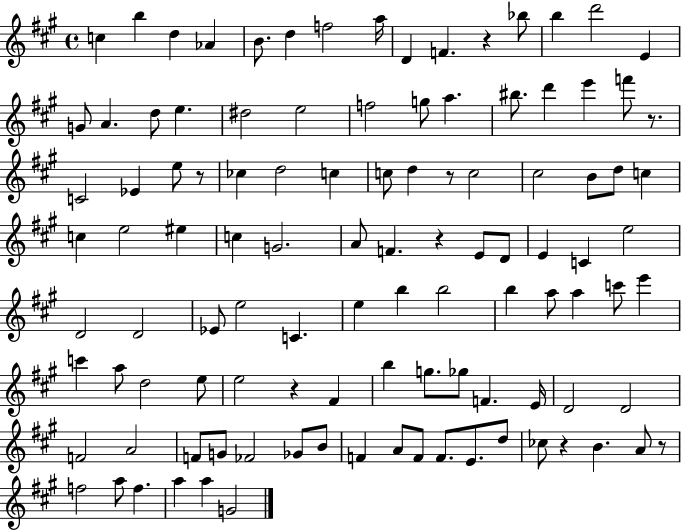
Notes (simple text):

C5/q B5/q D5/q Ab4/q B4/e. D5/q F5/h A5/s D4/q F4/q. R/q Bb5/e B5/q D6/h E4/q G4/e A4/q. D5/e E5/q. D#5/h E5/h F5/h G5/e A5/q. B#5/e. D6/q E6/q F6/e R/e. C4/h Eb4/q E5/e R/e Cb5/q D5/h C5/q C5/e D5/q R/e C5/h C#5/h B4/e D5/e C5/q C5/q E5/h E#5/q C5/q G4/h. A4/e F4/q. R/q E4/e D4/e E4/q C4/q E5/h D4/h D4/h Eb4/e E5/h C4/q. E5/q B5/q B5/h B5/q A5/e A5/q C6/e E6/q C6/q A5/e D5/h E5/e E5/h R/q F#4/q B5/q G5/e. Gb5/e F4/q. E4/s D4/h D4/h F4/h A4/h F4/e G4/e Fb4/h Gb4/e B4/e F4/q A4/e F4/e F4/e. E4/e. D5/e Cb5/e R/q B4/q. A4/e R/e F5/h A5/e F5/q. A5/q A5/q G4/h